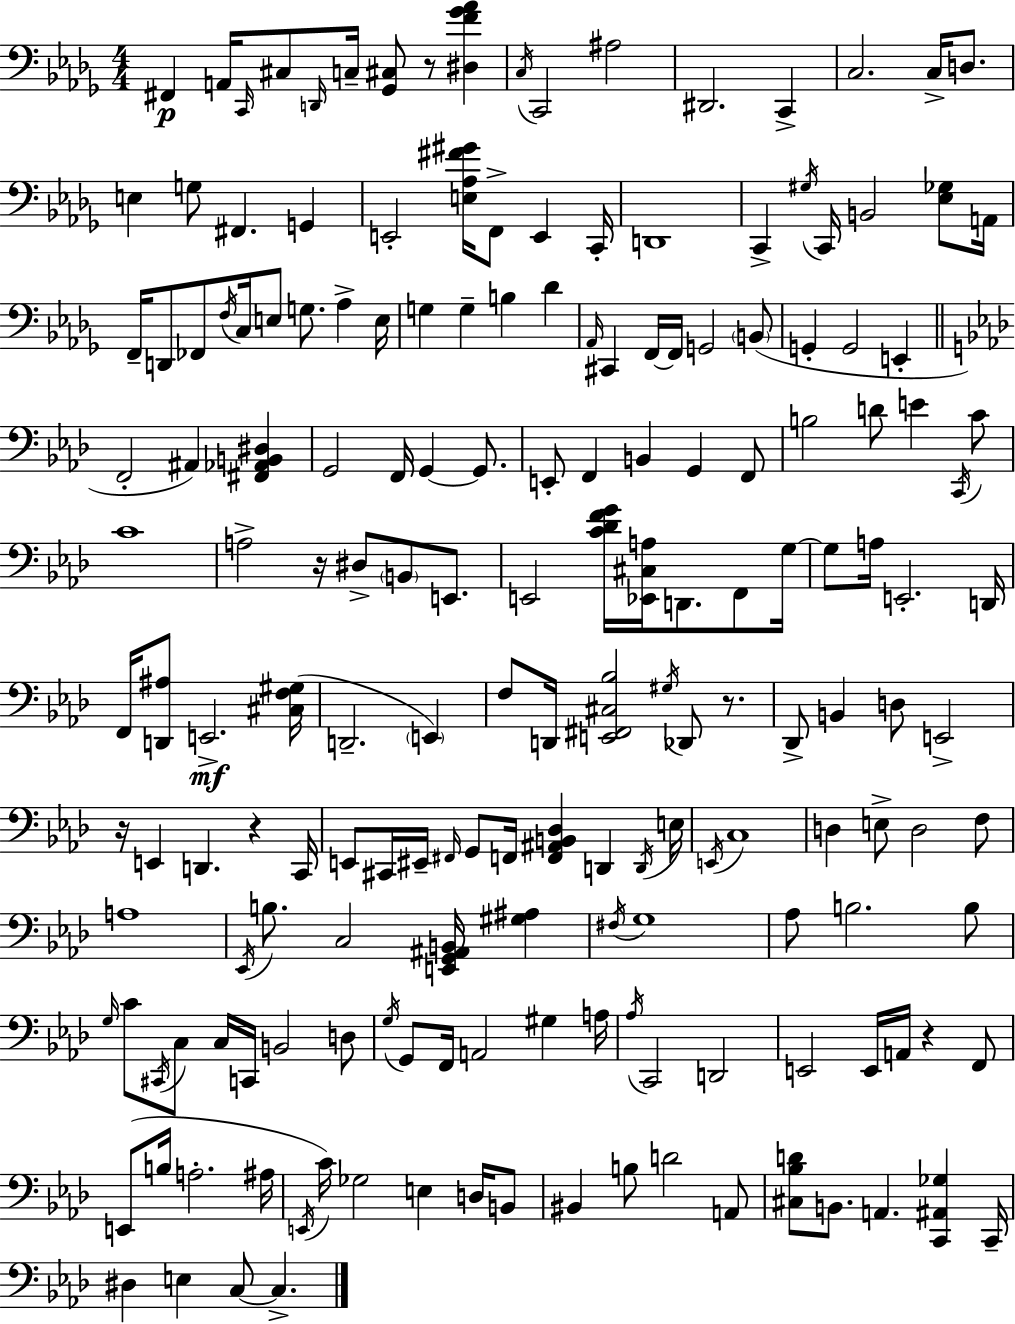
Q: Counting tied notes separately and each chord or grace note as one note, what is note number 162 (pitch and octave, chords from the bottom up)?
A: B2